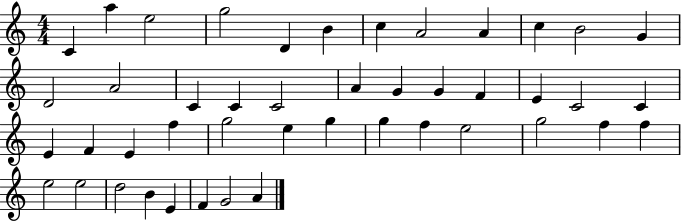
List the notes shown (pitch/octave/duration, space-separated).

C4/q A5/q E5/h G5/h D4/q B4/q C5/q A4/h A4/q C5/q B4/h G4/q D4/h A4/h C4/q C4/q C4/h A4/q G4/q G4/q F4/q E4/q C4/h C4/q E4/q F4/q E4/q F5/q G5/h E5/q G5/q G5/q F5/q E5/h G5/h F5/q F5/q E5/h E5/h D5/h B4/q E4/q F4/q G4/h A4/q